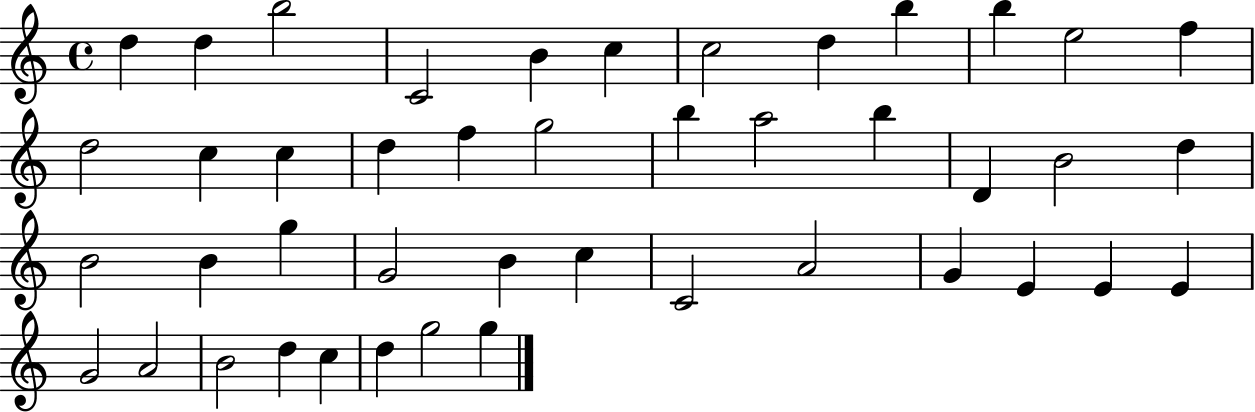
{
  \clef treble
  \time 4/4
  \defaultTimeSignature
  \key c \major
  d''4 d''4 b''2 | c'2 b'4 c''4 | c''2 d''4 b''4 | b''4 e''2 f''4 | \break d''2 c''4 c''4 | d''4 f''4 g''2 | b''4 a''2 b''4 | d'4 b'2 d''4 | \break b'2 b'4 g''4 | g'2 b'4 c''4 | c'2 a'2 | g'4 e'4 e'4 e'4 | \break g'2 a'2 | b'2 d''4 c''4 | d''4 g''2 g''4 | \bar "|."
}